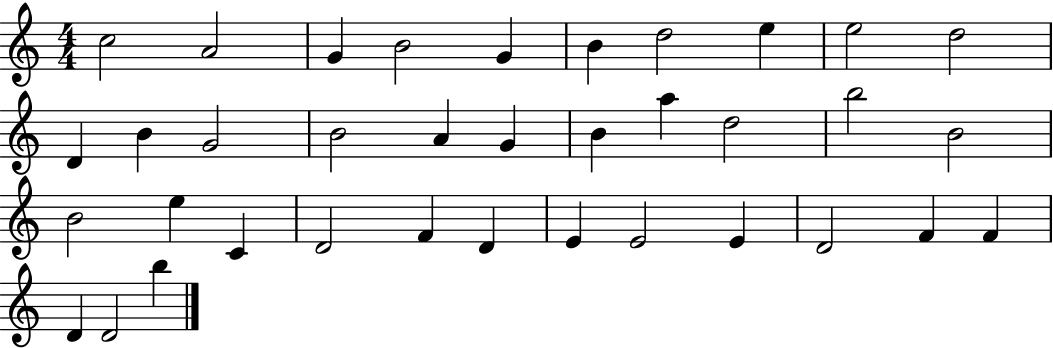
{
  \clef treble
  \numericTimeSignature
  \time 4/4
  \key c \major
  c''2 a'2 | g'4 b'2 g'4 | b'4 d''2 e''4 | e''2 d''2 | \break d'4 b'4 g'2 | b'2 a'4 g'4 | b'4 a''4 d''2 | b''2 b'2 | \break b'2 e''4 c'4 | d'2 f'4 d'4 | e'4 e'2 e'4 | d'2 f'4 f'4 | \break d'4 d'2 b''4 | \bar "|."
}